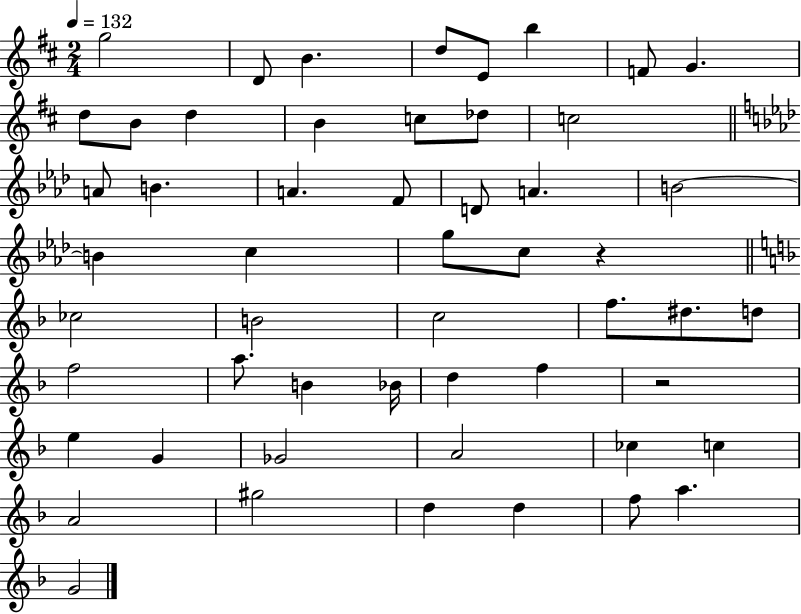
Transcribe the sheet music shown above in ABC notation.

X:1
T:
M:2/4
L:1/8
Q:1/4=132
K:D
g4 | D B3 | d E b2 | =F G3 |
d B d2 | B2 =c _d | =c4 ||
K:Ab
=A =B3 | =A3 F | =D =A3 | =B4- |
=B2 c2 | g c z2 ||
K:F
_c4 | =B4 | c4 | f3/2 ^d3/2 =d |
f4 | a3/2 =B2 _B/2 | d2 f2 | z4 |
e2 G2 | _G4 | A4 | _c2 =c2 |
A4 | ^g4 | d2 d2 | f a3 |
G4 |]